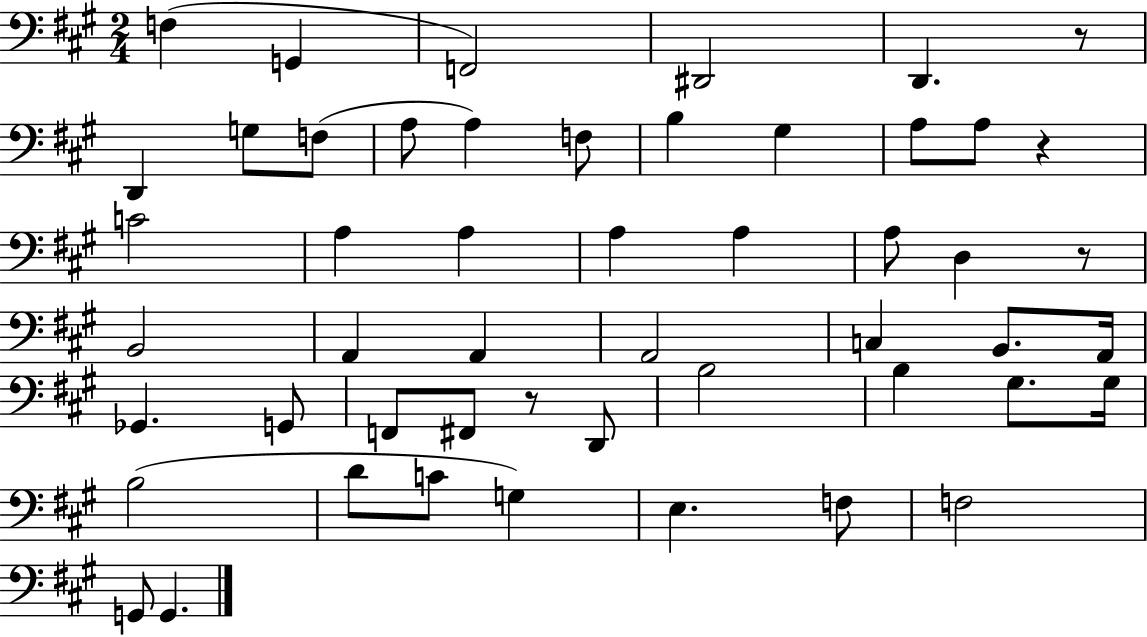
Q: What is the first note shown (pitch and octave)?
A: F3